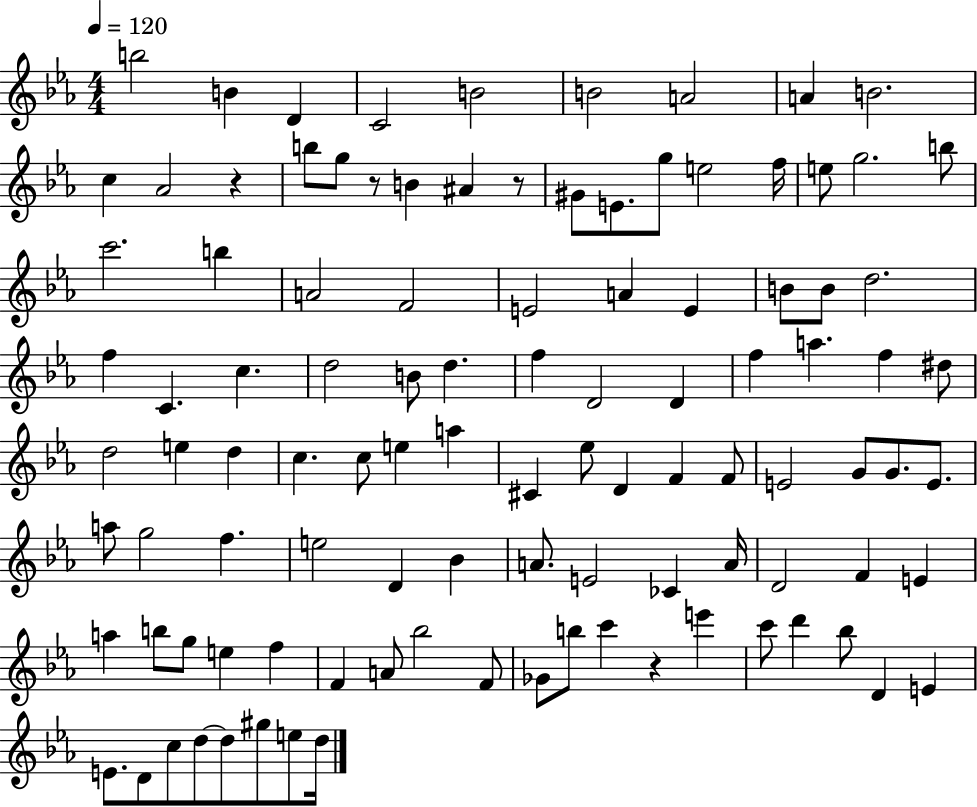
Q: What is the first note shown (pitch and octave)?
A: B5